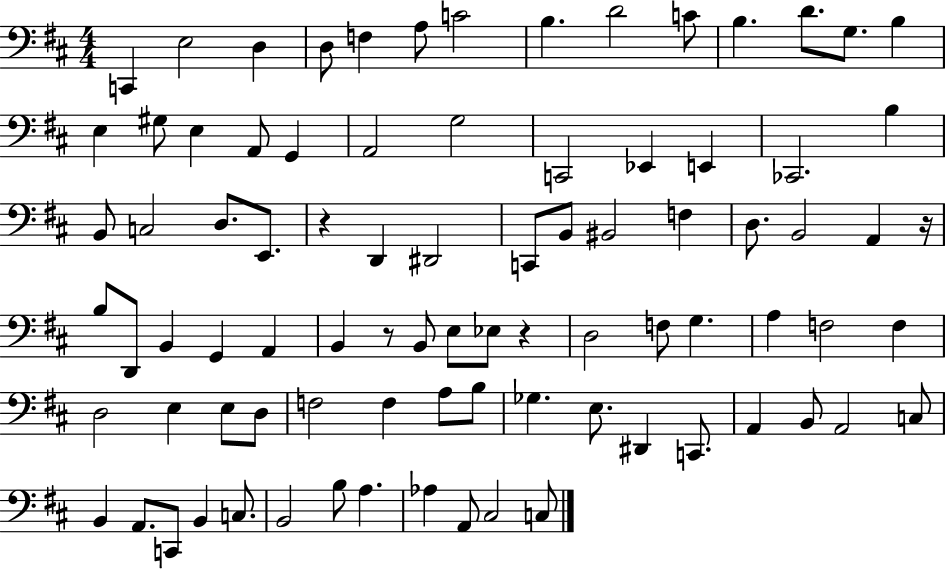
{
  \clef bass
  \numericTimeSignature
  \time 4/4
  \key d \major
  c,4 e2 d4 | d8 f4 a8 c'2 | b4. d'2 c'8 | b4. d'8. g8. b4 | \break e4 gis8 e4 a,8 g,4 | a,2 g2 | c,2 ees,4 e,4 | ces,2. b4 | \break b,8 c2 d8. e,8. | r4 d,4 dis,2 | c,8 b,8 bis,2 f4 | d8. b,2 a,4 r16 | \break b8 d,8 b,4 g,4 a,4 | b,4 r8 b,8 e8 ees8 r4 | d2 f8 g4. | a4 f2 f4 | \break d2 e4 e8 d8 | f2 f4 a8 b8 | ges4. e8. dis,4 c,8. | a,4 b,8 a,2 c8 | \break b,4 a,8. c,8 b,4 c8. | b,2 b8 a4. | aes4 a,8 cis2 c8 | \bar "|."
}